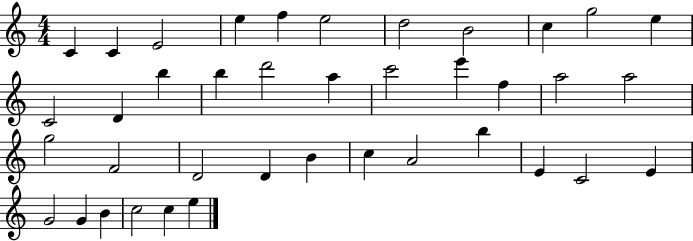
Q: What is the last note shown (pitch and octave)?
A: E5